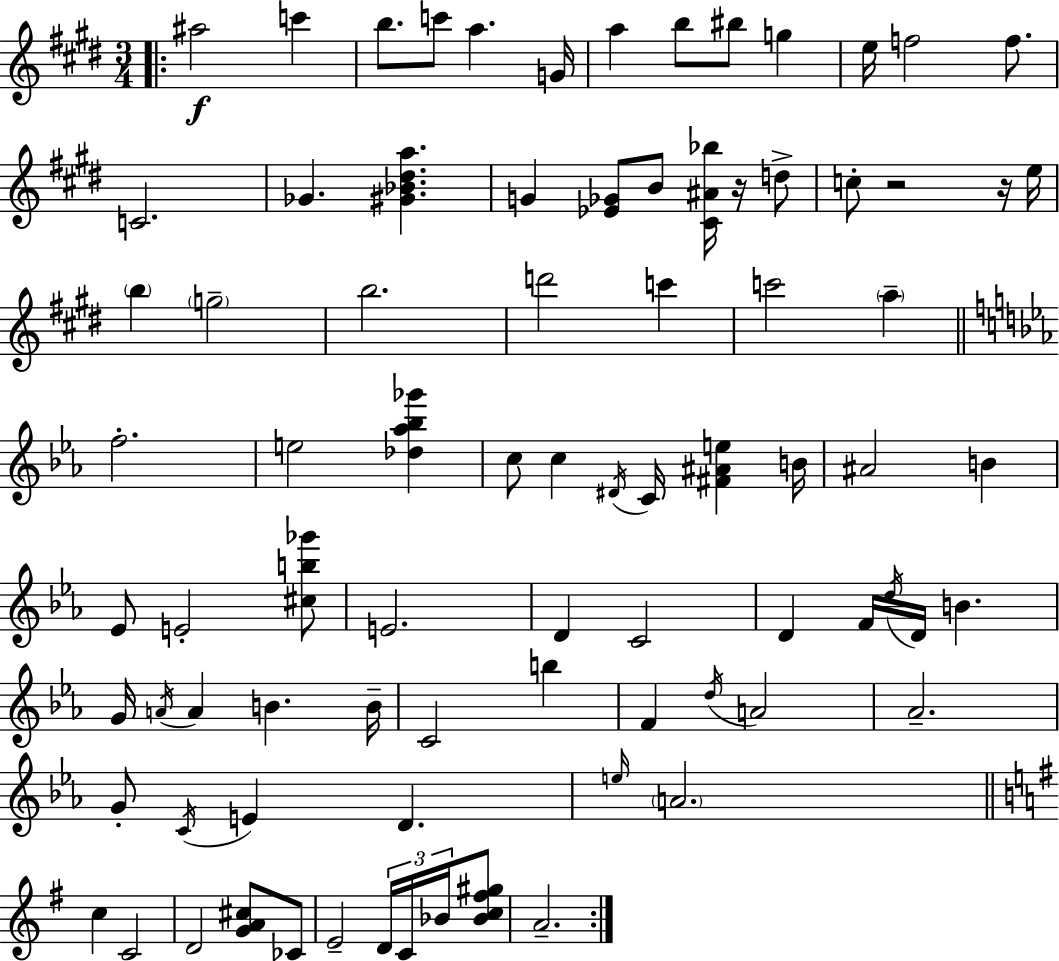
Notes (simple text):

A#5/h C6/q B5/e. C6/e A5/q. G4/s A5/q B5/e B#5/e G5/q E5/s F5/h F5/e. C4/h. Gb4/q. [G#4,Bb4,D#5,A5]/q. G4/q [Eb4,Gb4]/e B4/e [C#4,A#4,Bb5]/s R/s D5/e C5/e R/h R/s E5/s B5/q G5/h B5/h. D6/h C6/q C6/h A5/q F5/h. E5/h [Db5,Ab5,Bb5,Gb6]/q C5/e C5/q {D#4/s} C4/s [F#4,A#4,E5]/q B4/s A#4/h B4/q Eb4/e E4/h [C#5,B5,Gb6]/e E4/h. D4/q C4/h D4/q F4/s {D5/s} D4/s B4/q. G4/s {A4/s} A4/q B4/q. B4/s C4/h B5/q F4/q {D5/s} A4/h Ab4/h. G4/e {C4/s} E4/q D4/q. {E5/s} A4/h. C5/q C4/h D4/h [G4,A4,C#5]/e Cb4/e E4/h 3(D4/s C4/s Bb4/s) [Bb4,C5,F#5,G#5]/e A4/h.